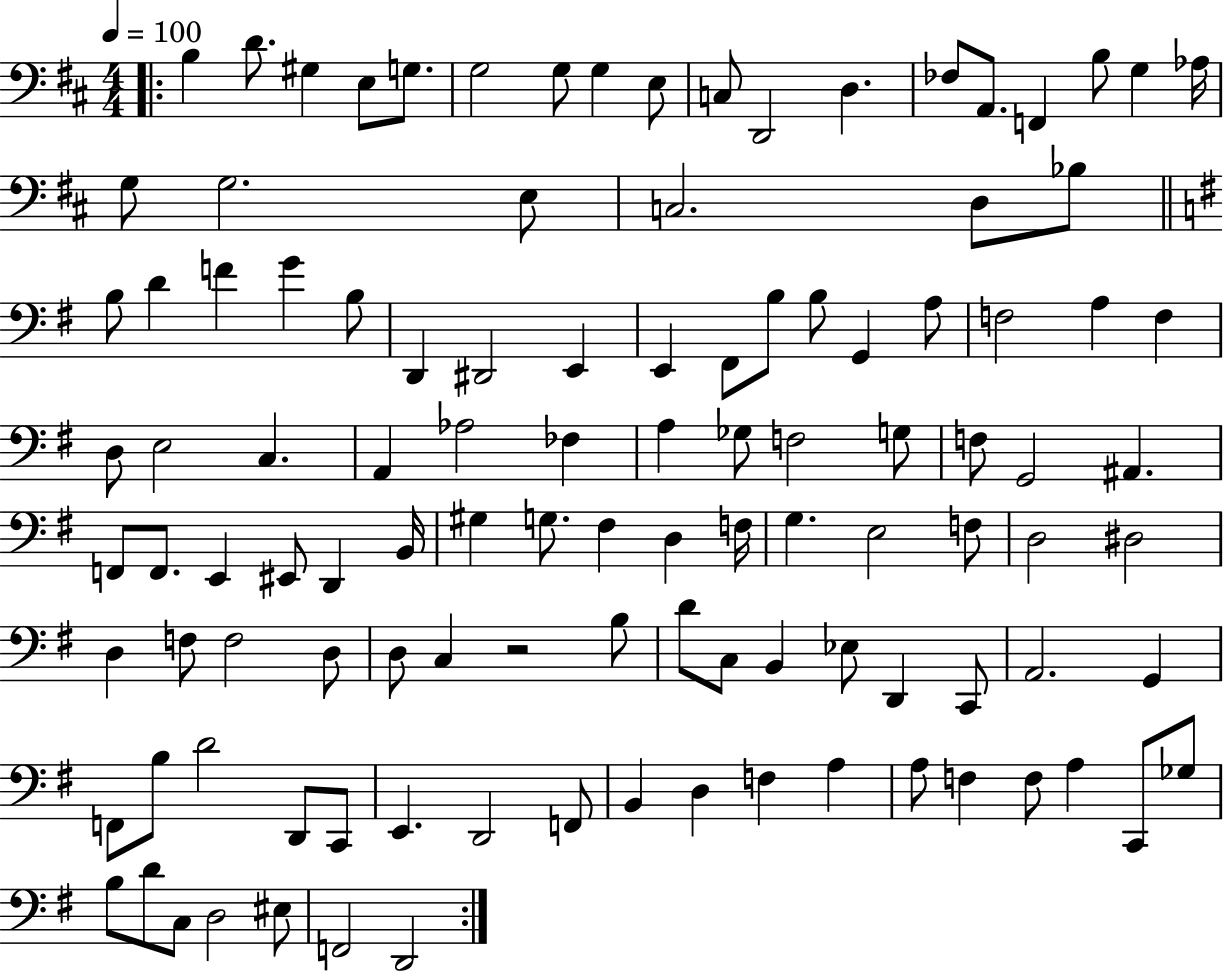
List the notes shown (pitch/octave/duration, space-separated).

B3/q D4/e. G#3/q E3/e G3/e. G3/h G3/e G3/q E3/e C3/e D2/h D3/q. Fb3/e A2/e. F2/q B3/e G3/q Ab3/s G3/e G3/h. E3/e C3/h. D3/e Bb3/e B3/e D4/q F4/q G4/q B3/e D2/q D#2/h E2/q E2/q F#2/e B3/e B3/e G2/q A3/e F3/h A3/q F3/q D3/e E3/h C3/q. A2/q Ab3/h Fb3/q A3/q Gb3/e F3/h G3/e F3/e G2/h A#2/q. F2/e F2/e. E2/q E#2/e D2/q B2/s G#3/q G3/e. F#3/q D3/q F3/s G3/q. E3/h F3/e D3/h D#3/h D3/q F3/e F3/h D3/e D3/e C3/q R/h B3/e D4/e C3/e B2/q Eb3/e D2/q C2/e A2/h. G2/q F2/e B3/e D4/h D2/e C2/e E2/q. D2/h F2/e B2/q D3/q F3/q A3/q A3/e F3/q F3/e A3/q C2/e Gb3/e B3/e D4/e C3/e D3/h E#3/e F2/h D2/h